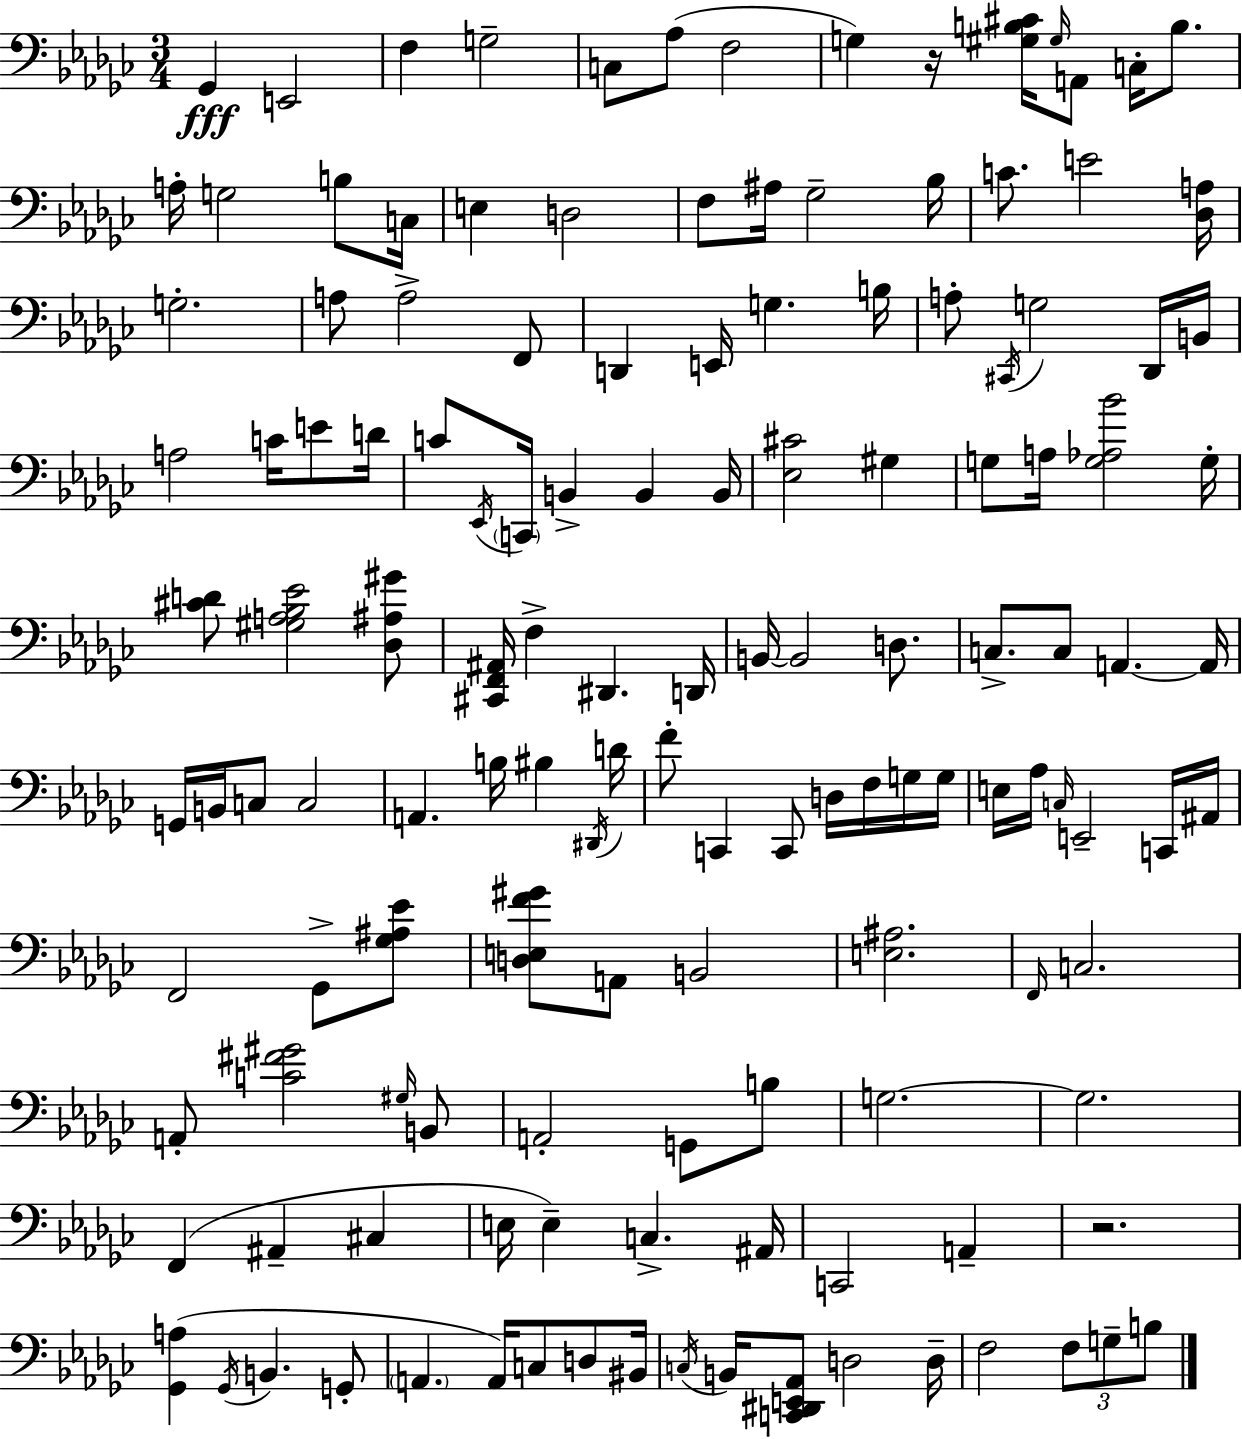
{
  \clef bass
  \numericTimeSignature
  \time 3/4
  \key ees \minor
  ges,4\fff e,2 | f4 g2-- | c8 aes8( f2 | g4) r16 <gis b cis'>16 \grace { gis16 } a,8 c16-. b8. | \break a16-. g2 b8 c16 | e4 d2 | f8 ais16 ges2-- bes16 | c'8. e'2 <des a>16 | \break g2.-. | a8 a2-> f,8 | d,4 e,16 g4. b16 | a8-. \acciaccatura { cis,16 } g2 des,16 b,16 | \break a2 c'16 e'8 d'16 | c'8 \acciaccatura { ees,16 } \parenthesize c,16 b,4-> b,4 b,16 | <ees cis'>2 gis4 | g8 a16 <g aes bes'>2 g16-. | \break <cis' d'>8 <gis a bes ees'>2 <des ais gis'>8 | <cis, f, ais,>16 f4-> dis,4. d,16 | b,16~ b,2 d8. | c8.-> c8 a,4.~ a,16 | \break g,16 b,16 c8 c2 | a,4. b16 bis4 \acciaccatura { dis,16 } d'16 | f'8-. c,4 c,8 d16 f16 g16 g16 | e16 aes16 \grace { c16 } e,2-- c,16 ais,16 | \break f,2 ges,8-> <ges ais ees'>8 | <d e f' gis'>8 a,8 b,2 | <e ais>2. | \grace { f,16 } c2. | \break a,8-. <c' fis' gis'>2 \grace { gis16 } b,8 | a,2-. g,8 b8 | g2.~ | g2. | \break f,4( ais,4-- cis4 | e16 e4--) c4.-> ais,16 | c,2 a,4-- | r2. | \break <ges, a>4( \acciaccatura { ges,16 } b,4. g,8-. | \parenthesize a,4. a,16) c8 d8 bis,16 | \acciaccatura { c16 } b,16 <c, dis, e, aes,>8 d2 d16-- | f2 \tuplet 3/2 { f8 g8-- b8 } | \break \bar "|."
}